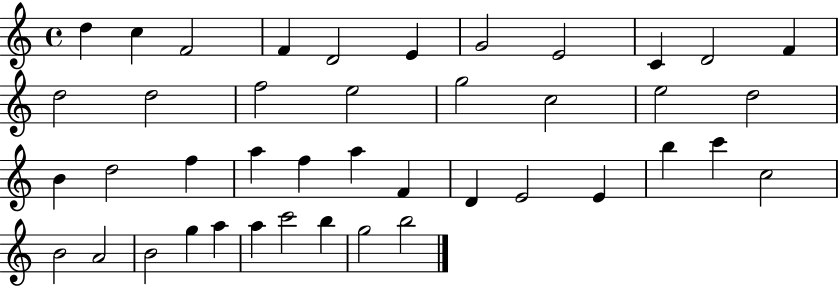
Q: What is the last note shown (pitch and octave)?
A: B5